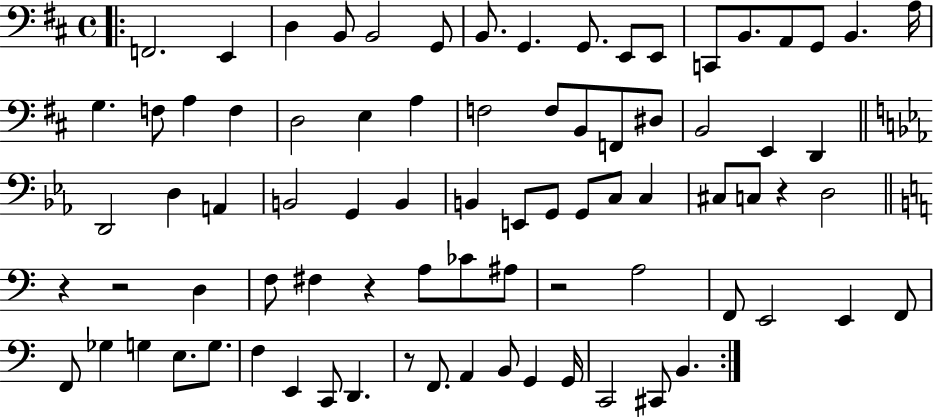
F2/h. E2/q D3/q B2/e B2/h G2/e B2/e. G2/q. G2/e. E2/e E2/e C2/e B2/e. A2/e G2/e B2/q. A3/s G3/q. F3/e A3/q F3/q D3/h E3/q A3/q F3/h F3/e B2/e F2/e D#3/e B2/h E2/q D2/q D2/h D3/q A2/q B2/h G2/q B2/q B2/q E2/e G2/e G2/e C3/e C3/q C#3/e C3/e R/q D3/h R/q R/h D3/q F3/e F#3/q R/q A3/e Cb4/e A#3/e R/h A3/h F2/e E2/h E2/q F2/e F2/e Gb3/q G3/q E3/e. G3/e. F3/q E2/q C2/e D2/q. R/e F2/e. A2/q B2/e G2/q G2/s C2/h C#2/e B2/q.